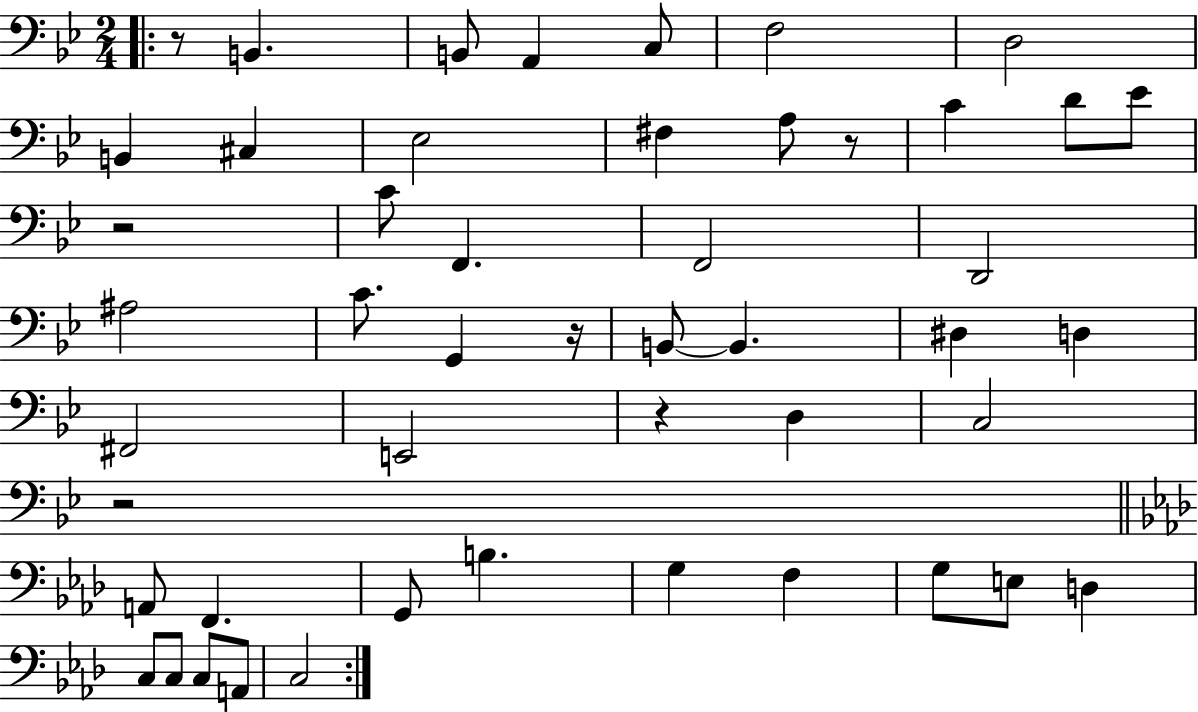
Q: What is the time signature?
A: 2/4